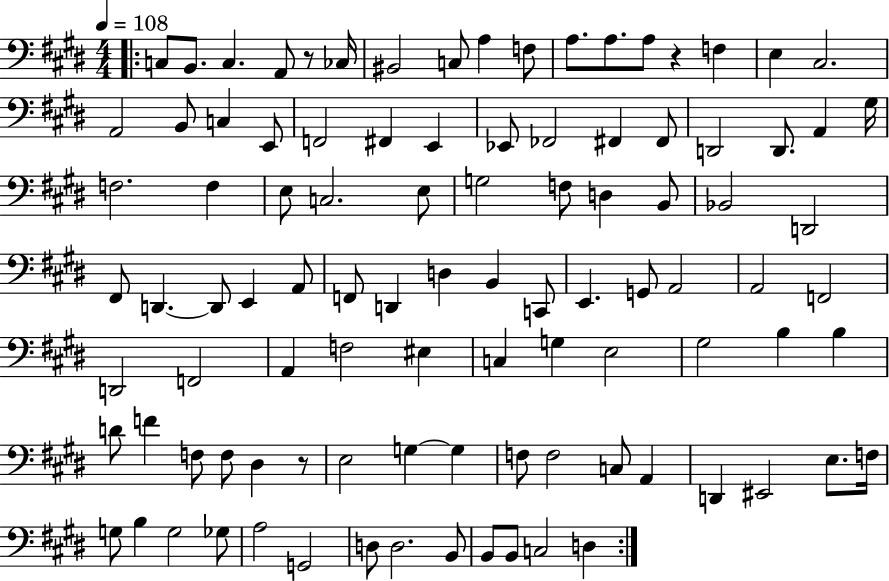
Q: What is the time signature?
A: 4/4